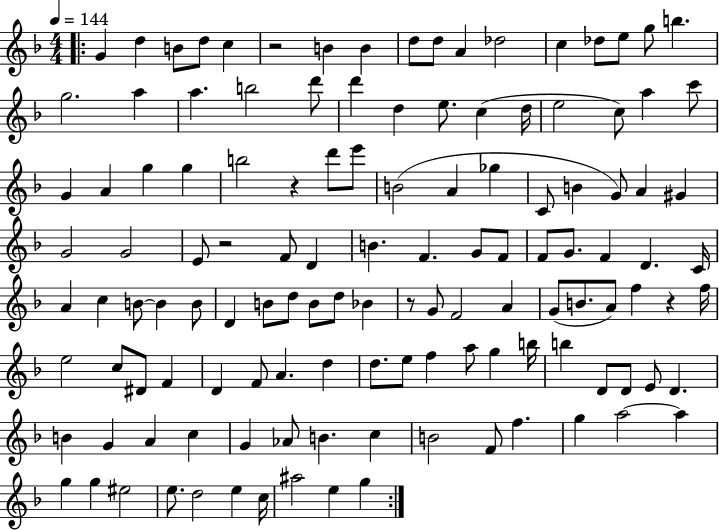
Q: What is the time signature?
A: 4/4